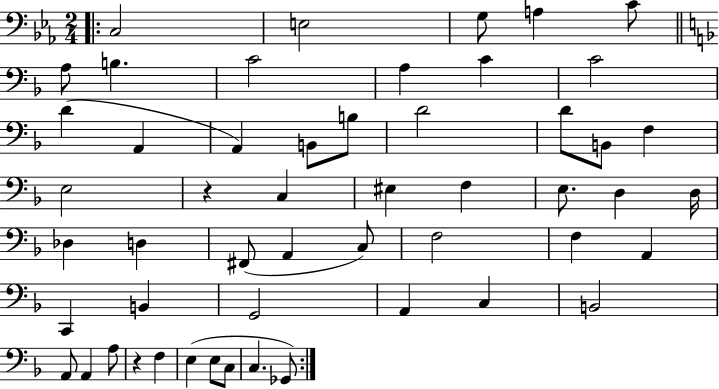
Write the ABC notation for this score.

X:1
T:
M:2/4
L:1/8
K:Eb clef=bass
|: C,4 | =E,4 | G, =A,2 C ||
K:F clef=bass
A, =B,3 | C4 | A,2 C2 | C4 |
(D2 A,,2 | A,,2) =B,, =B, | D4 | D =B,, F,2 |
E,4 | z2 C,2 | ^E,2 F,2 | E,3/2 D,2 D,/2 |
_D,2 =D,2 | (^F,, A,,2 C,) | F,4 | F,2 A,,2 |
C,,2 =B,,2 | G,,4 | A,,2 C,2 | =B,,4 |
A,, A,,2 A, | z2 F,2 | (E,2 E, C, | C,3 _G,,) :|